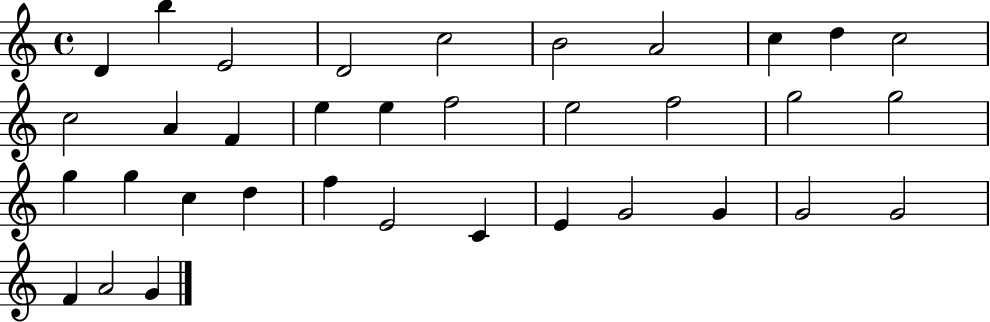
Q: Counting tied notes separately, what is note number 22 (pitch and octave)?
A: G5